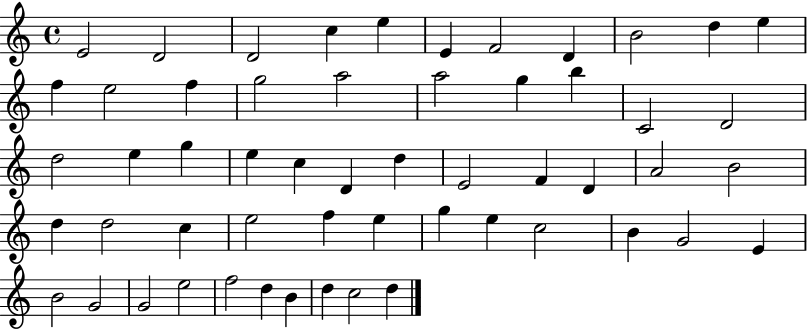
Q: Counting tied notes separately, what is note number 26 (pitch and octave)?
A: C5